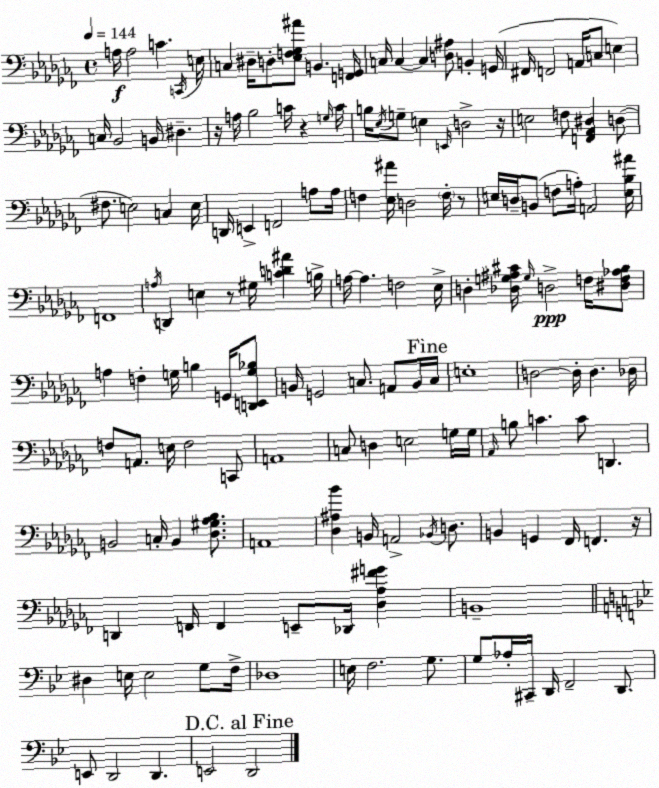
X:1
T:
M:C
L:1/8
Q:1/4=144
K:Abm clef=bass
!f!=A,/2 =A,4 =C3 {/=C,,/2} =E,/2 | =C,2 !tenuto!^D,/2 .=D, [E,=F,G,^A] =B,,3 [=F,,=G,,]/2 | =C,/2 =C,2- =C,2 [=D,^A,] .=B,,2 (=G,,/2 | ^F,,/2 =F,,4 =A,,/2 =C, =E,2) |
=C,/2 B,,4 =B,,/2 !tenuto!^D,3 | z/2 =A,/2 B,4 =C/2 z2 {=G,/2} =C/2 | =B,/2 {/E,/2} !tenuto!=G, =E,2 {=E,,/2} !accent!=D,4 z/2 | =E,4 =F, [=F,,A,,^D,]2 (=D, |
^F,3/2 =E,4) =C,2 =E,/2 | =D,,/2 !accent!=E,,2 =F,,4 =A, =A,/2 | =F,2 [E,^A]/2 =D,4 .=F,/2 z | =E,/2 !tenuto!=D,/2 (=B,, =F, .=A,/2) =A,,4 [=E,_B,^A]/2 |
=F,,8 | {/=A,/2} =D,,2 =E,2 z ^G,/2 [=C=D^A]2 !accent!=B,/2 | =A,/2- =A,3 =F,4 !accent!E,/2 | .=D,2 [_D,=G,^A,^C]/2 {=G,/2} !ppp!!accent!=D,4 =F,/2 [^D,=F,_A,B,] |
=A,2 .=F,2 =G,/2 =B,2 =G,,/2 [=D,,=E,,=G,_B,] | =B,,/2 =G,,4 =C,3/2 =A,, =B,,/2 =C,/2 "^Fine"| .=E,8 | =D,4- .=D,/2 =D,3 _D,/2 |
=F, =A,,3/2 =E,/2 =F,4 =C,, | =A,,8 | =C, =D,2 =E,4 =G,/2 =G,/2 | {A,,/2} =B, =C3 =C =D,,3 |
=B,,4 .=C,/2 =B,,2 [D,^G,A,_B,]3/2 | =A,,8 | [D,^A,B]2 =B,,/2 !accent!=A,,4 {/_B,,/2} =D,3/2 | =B,,2 =G,,2 F,,/2 =F,,3 z/2 |
=D,,2 =F,,/2 =F,,2 !tenuto!=E,, _D,,/2 [_D,A,^F=G]2 | !tenuto!=B,,8 ||
K:Gm clef=bass
^D,2 =E,/2 =E,4 G, !accent!F,/2 | _D,8 | =E,/2 F,6 G,3/2 | G, ._A,/2 !tenuto!^C,,/2 D,,/2 !tenuto!F,,4 D,,3/2 |
=E,, D,,4 D,,3 | =E,,4 D,,4 "^D.C. al Fine"|]